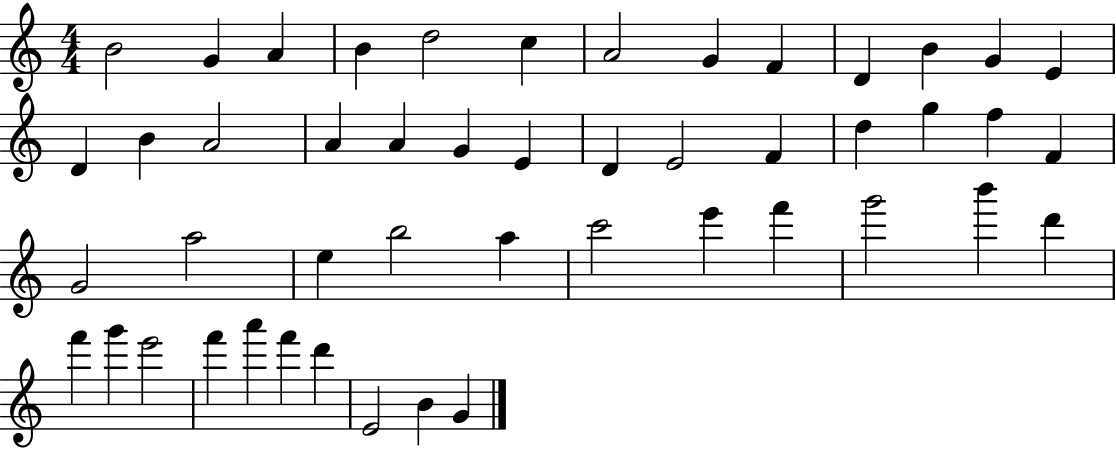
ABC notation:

X:1
T:
M:4/4
L:1/8
K:C
B4 G2 A2 | B2 d4 c2 | A4 G2 F2 | D2 B2 G2 E2 |
D2 B2 A4 | A2 A2 G2 E2 | D2 E4 F2 | d2 g2 f2 F2 |
G4 a4 | e2 b4 a2 | c'4 e'2 f'2 | g'4 b'2 d'2 |
f'2 g'2 e'4 | f'2 a'2 f'2 d'2 | E4 B2 G2 |]